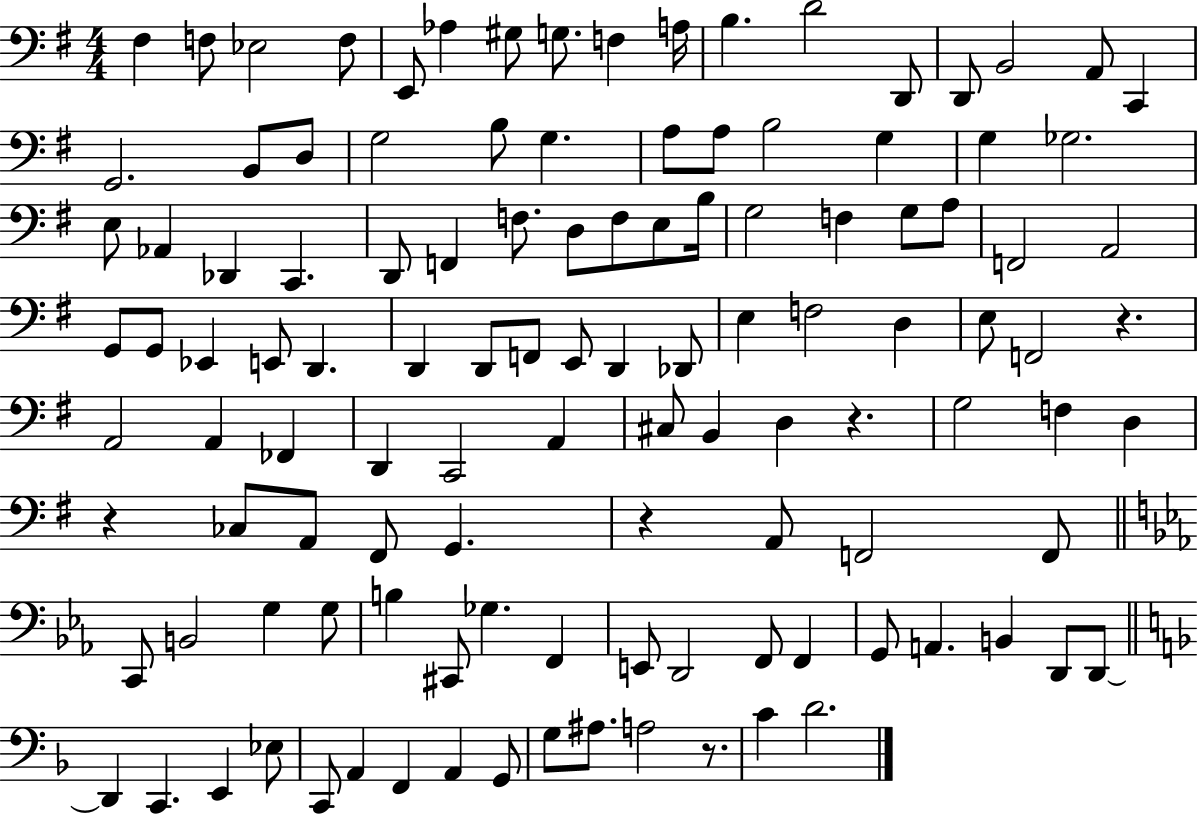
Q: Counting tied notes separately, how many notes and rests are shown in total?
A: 117